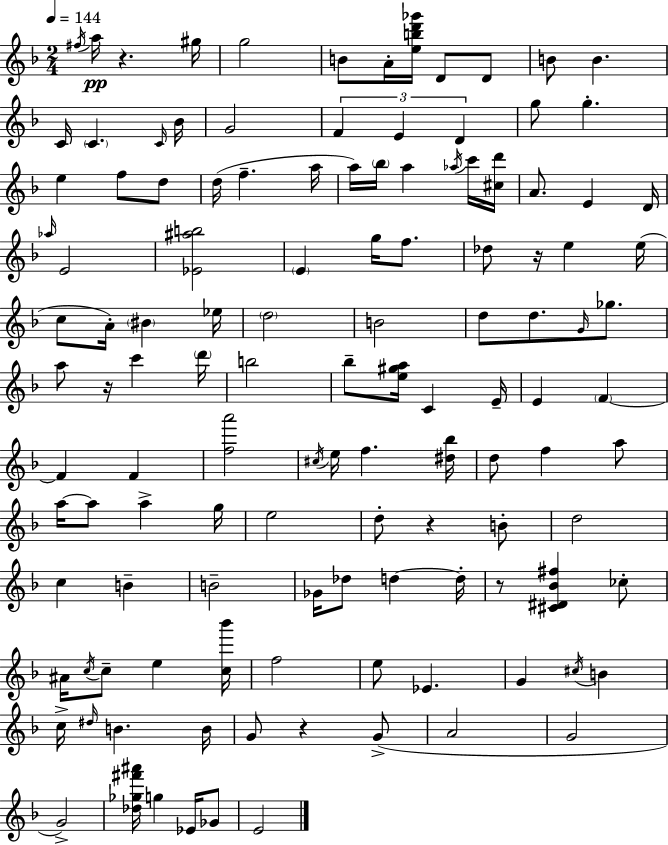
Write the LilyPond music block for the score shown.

{
  \clef treble
  \numericTimeSignature
  \time 2/4
  \key f \major
  \tempo 4 = 144
  \acciaccatura { fis''16 }\pp a''16 r4. gis''16 | g''2 | b'8 a'16-. <e'' b'' d''' ges'''>16 d'8 d'8 | b'8 b'4. | \break c'16 \parenthesize c'4. \grace { c'16 } bes'16 | g'2 | \tuplet 3/2 { f'4 e'4 d'4 } | g''8 g''4.-. | \break e''4 f''8 d''8 | d''16( f''4.-- a''16 | a''16) \parenthesize bes''16 a''4 \acciaccatura { aes''16 } c'''16 <cis'' d'''>16 | a'8. e'4 d'16 | \break \grace { aes''16 } e'2 | <ees' ais'' b''>2 | \parenthesize e'4 g''16 f''8. | des''8 r16 e''4 e''16( | \break c''8 a'16-.) \parenthesize bis'4 ees''16 | \parenthesize d''2 | b'2 | d''8 d''8. \grace { g'16 } ges''8. | \break a''8 r16 c'''4 \parenthesize d'''16 | b''2 | bes''8-- <e'' gis'' a''>16 c'4 e'16-- | e'4 \parenthesize f'4~ | \break f'4 f'4 | <f'' a'''>2 | \acciaccatura { cis''16 } e''16 f''4. <dis'' bes''>16 | d''8 f''4 a''8 | \break a''16~ a''8 a''4-> g''16 | e''2 | d''8-. r4 b'8-. | d''2 | \break c''4 b'4-- | b'2-- | ges'16 des''8 d''4~ d''16-. | r8 <cis' dis' bes' fis''>4 ces''8-. | \break ais'16 \acciaccatura { c''16 } c''8-- e''4 <c'' bes'''>16 | f''2 | e''8 ees'4. | g'4 \acciaccatura { cis''16 } b'4 | \break c''16-> \grace { dis''16 } b'4. b'16 | g'8 r4 g'8->( | a'2 | g'2 | \break g'2->) | <des'' ges'' fis''' ais'''>16 g''4 ees'16 ges'8 | e'2 | \bar "|."
}